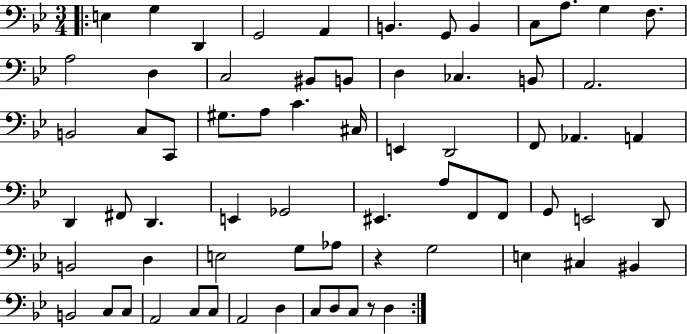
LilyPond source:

{
  \clef bass
  \numericTimeSignature
  \time 3/4
  \key bes \major
  \repeat volta 2 { \bar ".|:" e4 g4 d,4 | g,2 a,4 | b,4. g,8 b,4 | c8 a8. g4 f8. | \break a2 d4 | c2 bis,8 b,8 | d4 ces4. b,8 | a,2. | \break b,2 c8 c,8 | gis8. a8 c'4. cis16 | e,4 d,2 | f,8 aes,4. a,4 | \break d,4 fis,8 d,4. | e,4 ges,2 | eis,4. a8 f,8 f,8 | g,8 e,2 d,8 | \break b,2 d4 | e2 g8 aes8 | r4 g2 | e4 cis4 bis,4 | \break b,2 c8 c8 | a,2 c8 c8 | a,2 d4 | c8 d8 c8 r8 d4 | \break }
}